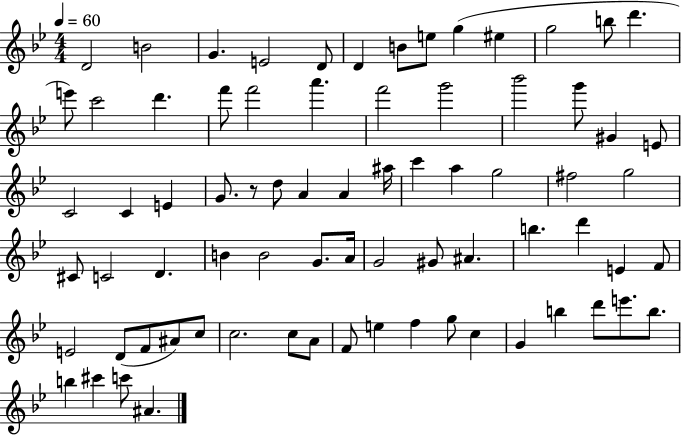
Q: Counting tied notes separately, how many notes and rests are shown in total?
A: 75